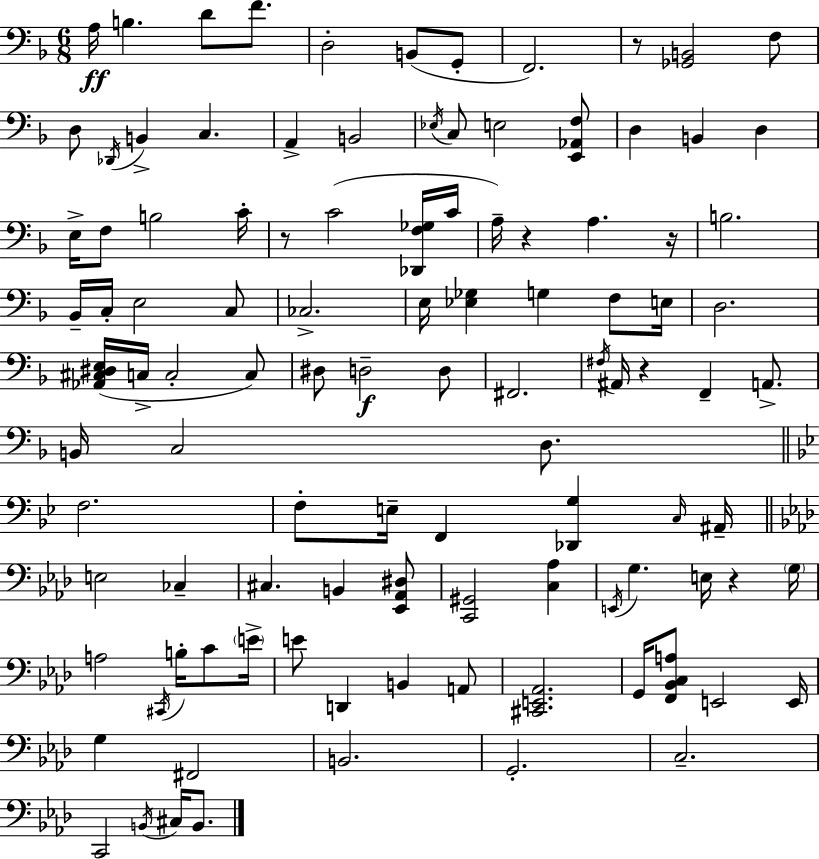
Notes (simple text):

A3/s B3/q. D4/e F4/e. D3/h B2/e G2/e F2/h. R/e [Gb2,B2]/h F3/e D3/e {Db2/s} B2/q C3/q. A2/q B2/h {Eb3/s} C3/e E3/h [E2,Ab2,F3]/e D3/q B2/q D3/q E3/s F3/e B3/h C4/s R/e C4/h [Db2,F3,Gb3]/s C4/s A3/s R/q A3/q. R/s B3/h. Bb2/s C3/s E3/h C3/e Cb3/h. E3/s [Eb3,Gb3]/q G3/q F3/e E3/s D3/h. [Ab2,C#3,D#3,E3]/s C3/s C3/h C3/e D#3/e D3/h D3/e F#2/h. {F#3/s} A#2/s R/q F2/q A2/e. B2/s C3/h D3/e. F3/h. F3/e E3/s F2/q [Db2,G3]/q {C3/s} A#2/s E3/h Cb3/q C#3/q. B2/q [Eb2,Ab2,D#3]/e [C2,G#2]/h [C3,Ab3]/q {E2/s} G3/q. E3/s R/q G3/s A3/h {C#2/s} B3/s C4/e E4/s E4/e D2/q B2/q A2/e [C#2,E2,Ab2]/h. G2/s [F2,Bb2,C3,A3]/e E2/h E2/s G3/q F#2/h B2/h. G2/h. C3/h. C2/h {B2/s} C#3/s B2/e.